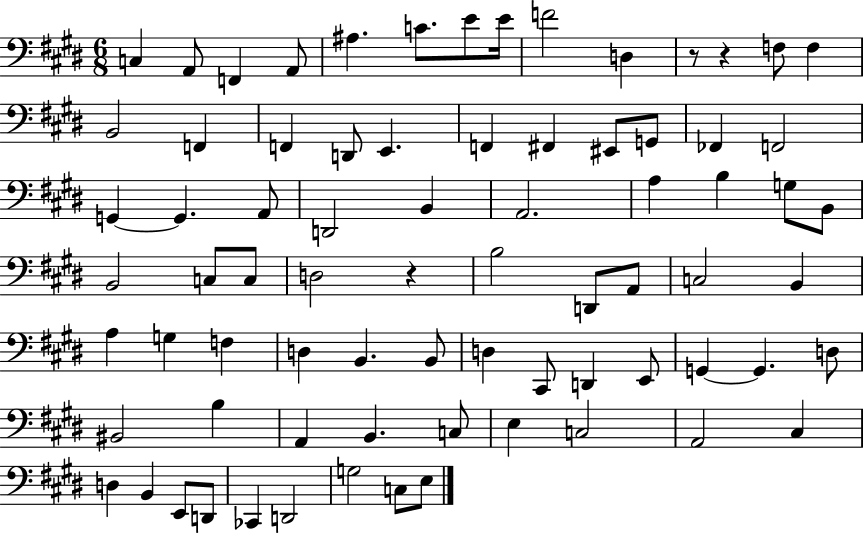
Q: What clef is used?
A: bass